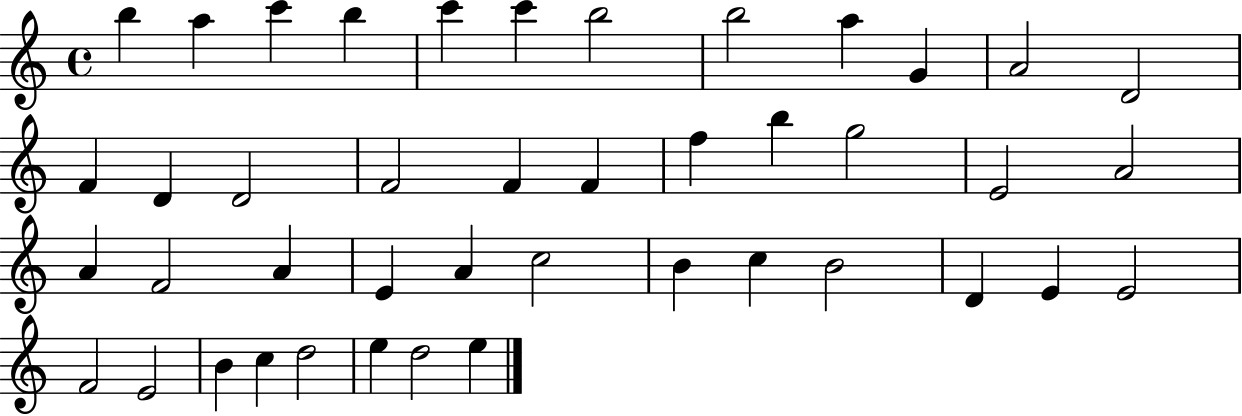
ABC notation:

X:1
T:
M:C
L:1/8
K:C
b2 a2 c'2 b2 | c'2 c'2 b4 | b4 a2 G2 | A4 D4 |
F2 D2 D4 | F4 F2 F2 | f2 b2 g4 | E4 A4 |
A2 F4 A2 | E2 A2 c4 | B2 c2 B4 | D2 E2 E4 |
F4 E4 | B2 c2 d4 | e2 d4 e2 |]